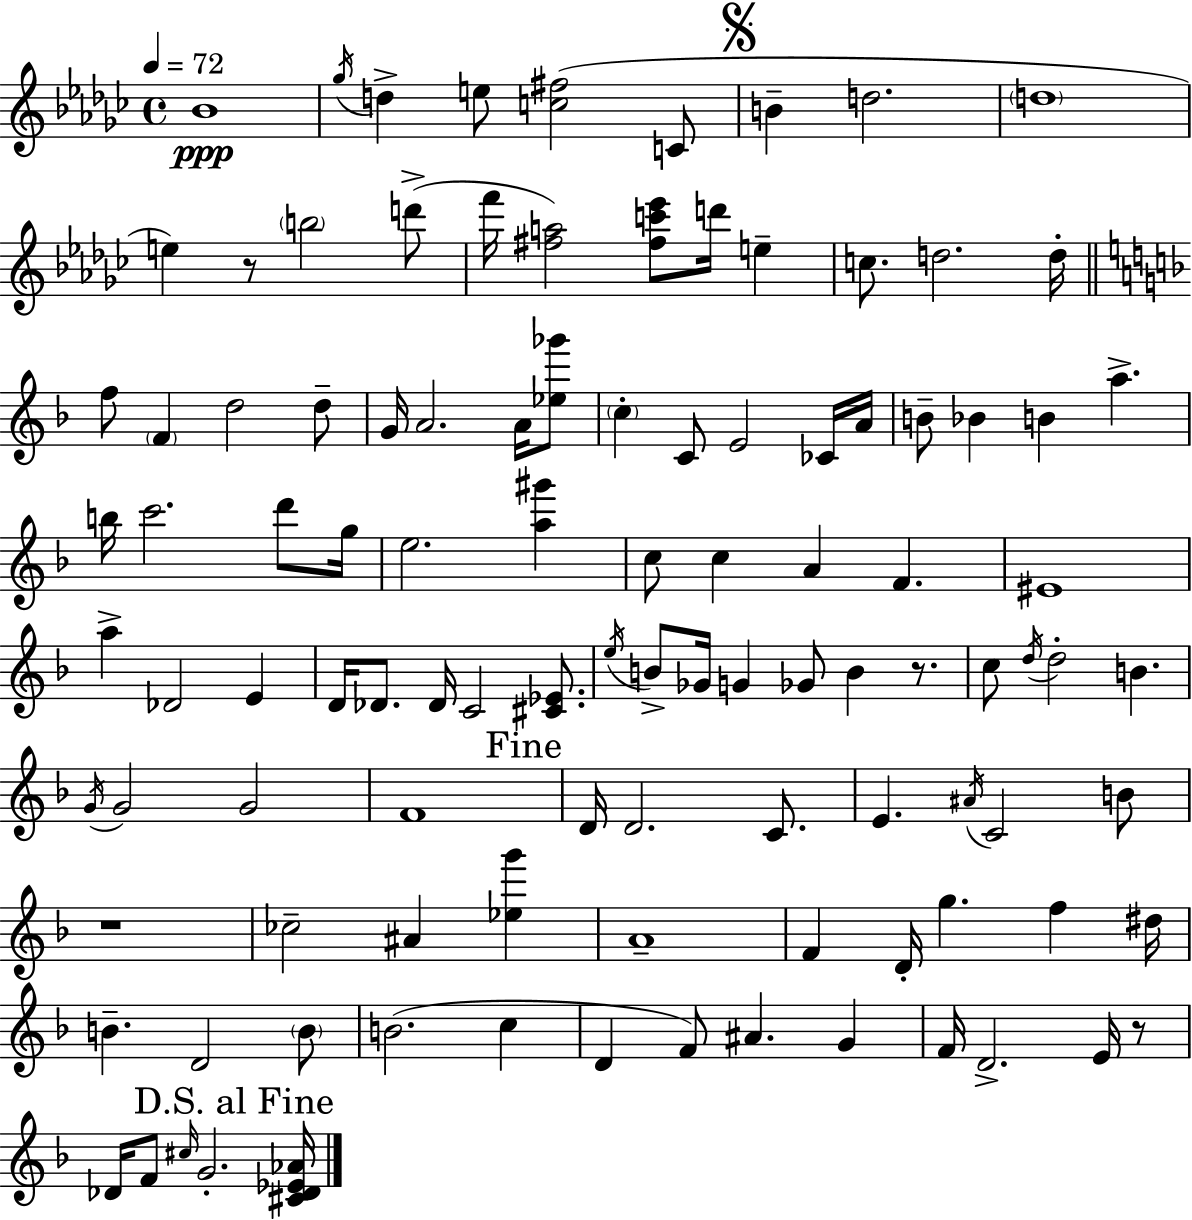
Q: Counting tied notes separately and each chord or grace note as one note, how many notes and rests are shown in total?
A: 107